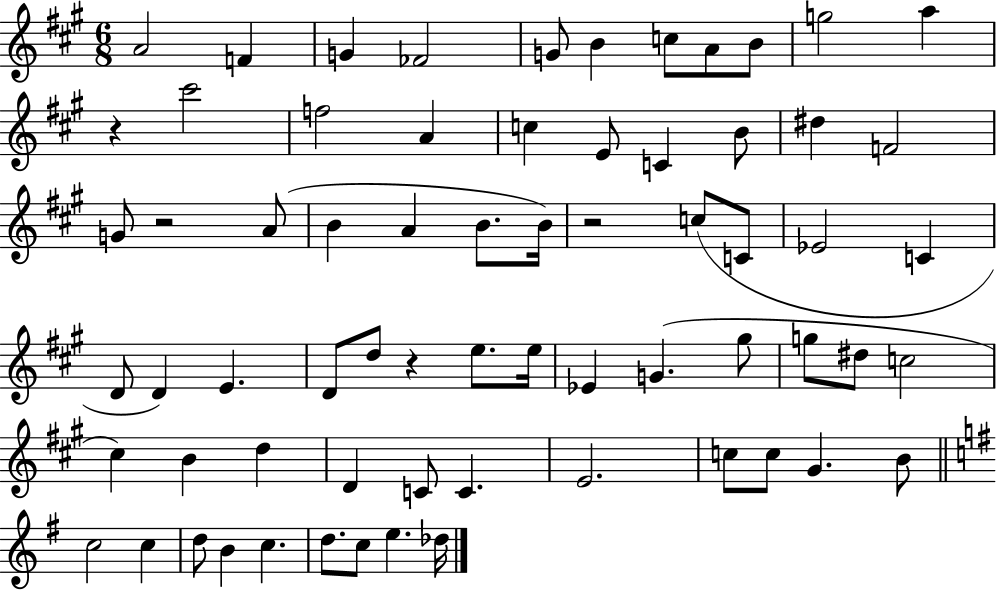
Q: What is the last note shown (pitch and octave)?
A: Db5